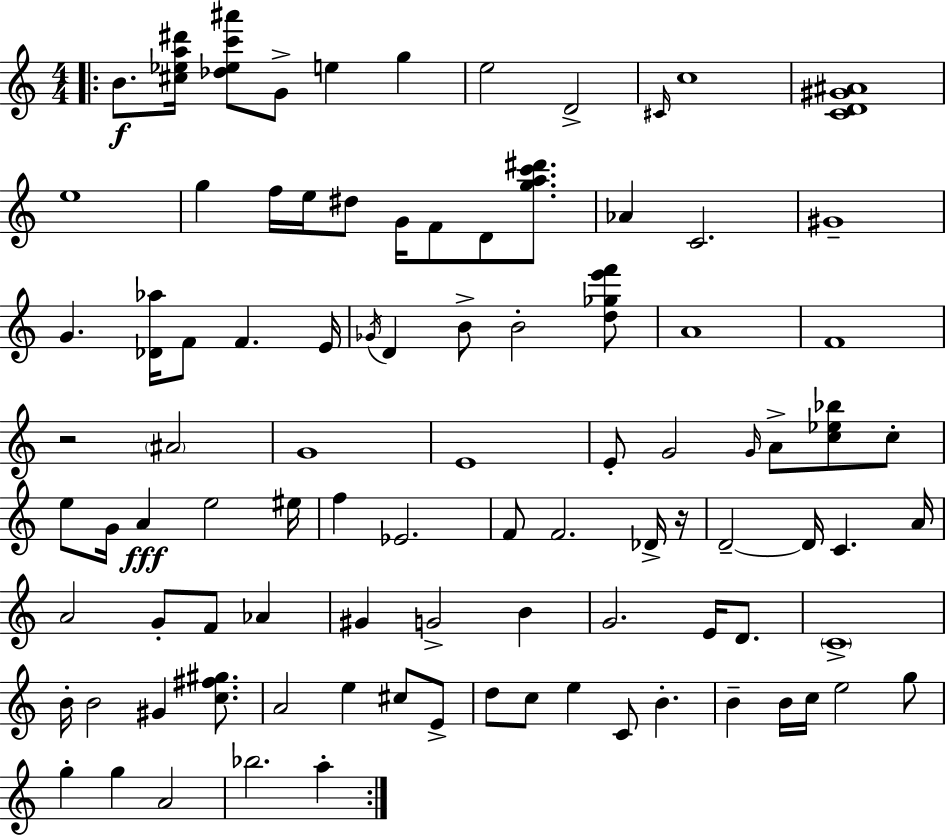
{
  \clef treble
  \numericTimeSignature
  \time 4/4
  \key a \minor
  \repeat volta 2 { \bar ".|:" b'8.\f <cis'' ees'' a'' dis'''>16 <des'' ees'' c''' ais'''>8 g'8-> e''4 g''4 | e''2 d'2-> | \grace { cis'16 } c''1 | <c' d' gis' ais'>1 | \break e''1 | g''4 f''16 e''16 dis''8 g'16 f'8 d'8 <g'' a'' c''' dis'''>8. | aes'4 c'2. | gis'1-- | \break g'4. <des' aes''>16 f'8 f'4. e'16 | \acciaccatura { ges'16 } d'4 b'8-> b'2-. <d'' ges'' e''' f'''>8 | a'1 | f'1 | \break r2 \parenthesize ais'2 | g'1 | e'1 | e'8-. g'2 \grace { g'16 } a'8-> <c'' ees'' bes''>8 c''8-. | \break e''8 g'16 a'4\fff e''2 eis''16 | f''4 ees'2. | f'8 f'2. des'16-> r16 | d'2--~ d'16 c'4. a'16 | \break a'2 g'8-. f'8 aes'4 | gis'4 g'2-> b'4 | g'2. e'16 d'8. | \parenthesize c'1-> | \break b'16-. b'2 gis'4 <c'' fis'' gis''>8. | a'2 e''4 cis''8 e'8-> | d''8 c''8 e''4 c'8 b'4.-. | b'4-- b'16 c''16 e''2 g''8 | \break g''4-. g''4 a'2 | bes''2. a''4-. | }
}